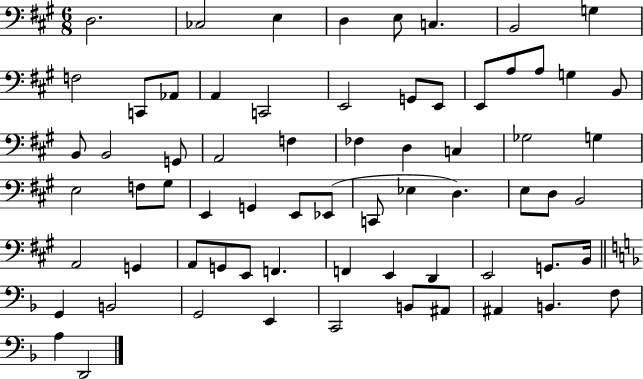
D3/h. Cb3/h E3/q D3/q E3/e C3/q. B2/h G3/q F3/h C2/e Ab2/e A2/q C2/h E2/h G2/e E2/e E2/e A3/e A3/e G3/q B2/e B2/e B2/h G2/e A2/h F3/q Fb3/q D3/q C3/q Gb3/h G3/q E3/h F3/e G#3/e E2/q G2/q E2/e Eb2/e C2/e Eb3/q D3/q. E3/e D3/e B2/h A2/h G2/q A2/e G2/e E2/e F2/q. F2/q E2/q D2/q E2/h G2/e. B2/s G2/q B2/h G2/h E2/q C2/h B2/e A#2/e A#2/q B2/q. F3/e A3/q D2/h